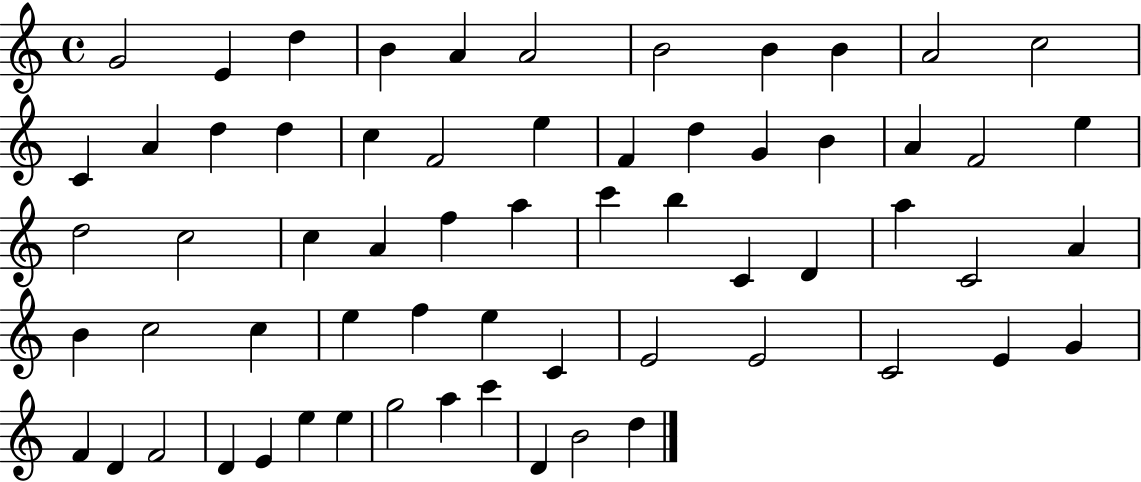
{
  \clef treble
  \time 4/4
  \defaultTimeSignature
  \key c \major
  g'2 e'4 d''4 | b'4 a'4 a'2 | b'2 b'4 b'4 | a'2 c''2 | \break c'4 a'4 d''4 d''4 | c''4 f'2 e''4 | f'4 d''4 g'4 b'4 | a'4 f'2 e''4 | \break d''2 c''2 | c''4 a'4 f''4 a''4 | c'''4 b''4 c'4 d'4 | a''4 c'2 a'4 | \break b'4 c''2 c''4 | e''4 f''4 e''4 c'4 | e'2 e'2 | c'2 e'4 g'4 | \break f'4 d'4 f'2 | d'4 e'4 e''4 e''4 | g''2 a''4 c'''4 | d'4 b'2 d''4 | \break \bar "|."
}